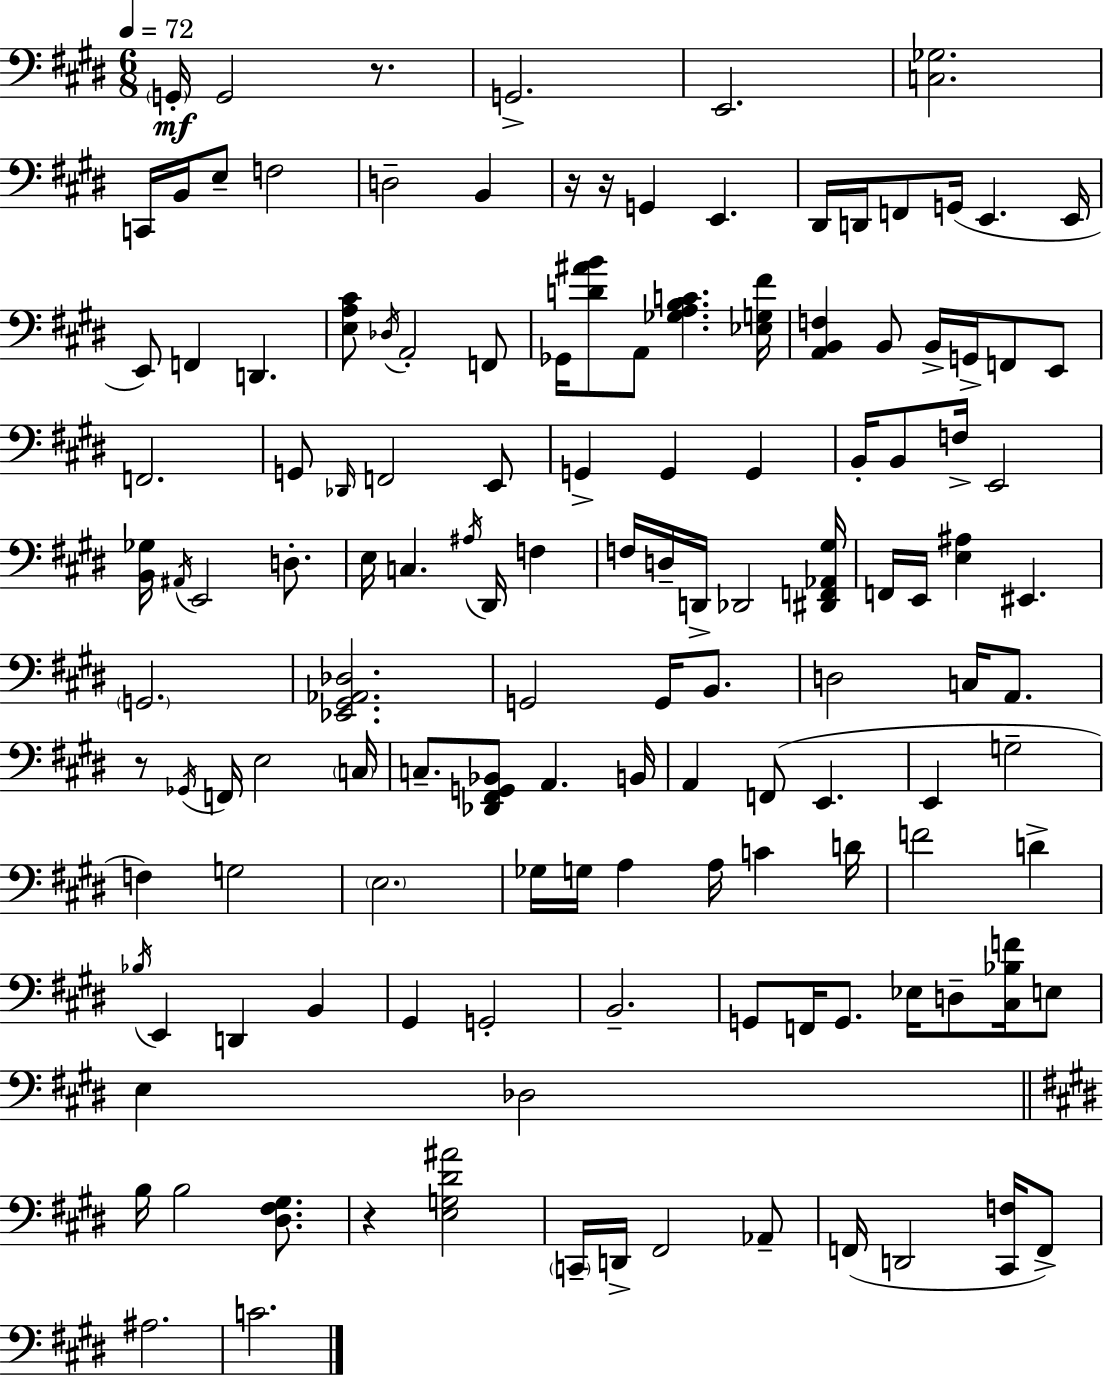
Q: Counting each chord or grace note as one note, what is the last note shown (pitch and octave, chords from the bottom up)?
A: C4